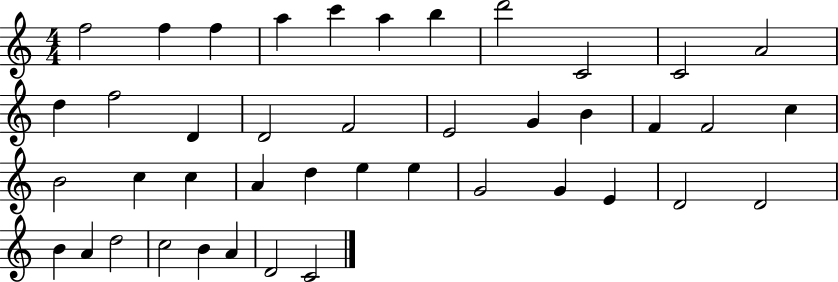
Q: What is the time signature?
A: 4/4